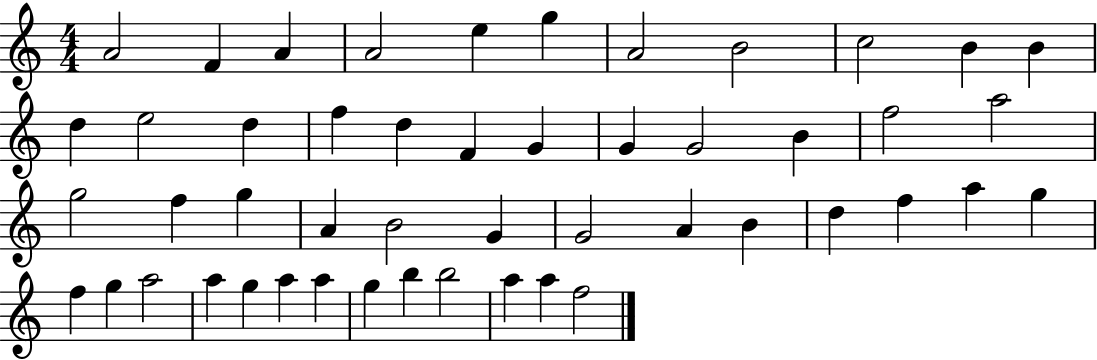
X:1
T:
M:4/4
L:1/8
K:C
A4 F2 A2 | A4 e2 g2 | A4 B4 | c4 B2 B2 |
d2 e4 d2 | f2 d2 F2 G2 | G2 G4 B2 | f4 a4 |
g4 f2 g2 | A2 B4 G2 | G4 A2 B2 | d2 f2 a2 g2 |
f2 g2 a4 | a2 g2 a2 a2 | g2 b2 b4 | a2 a2 f4 |]